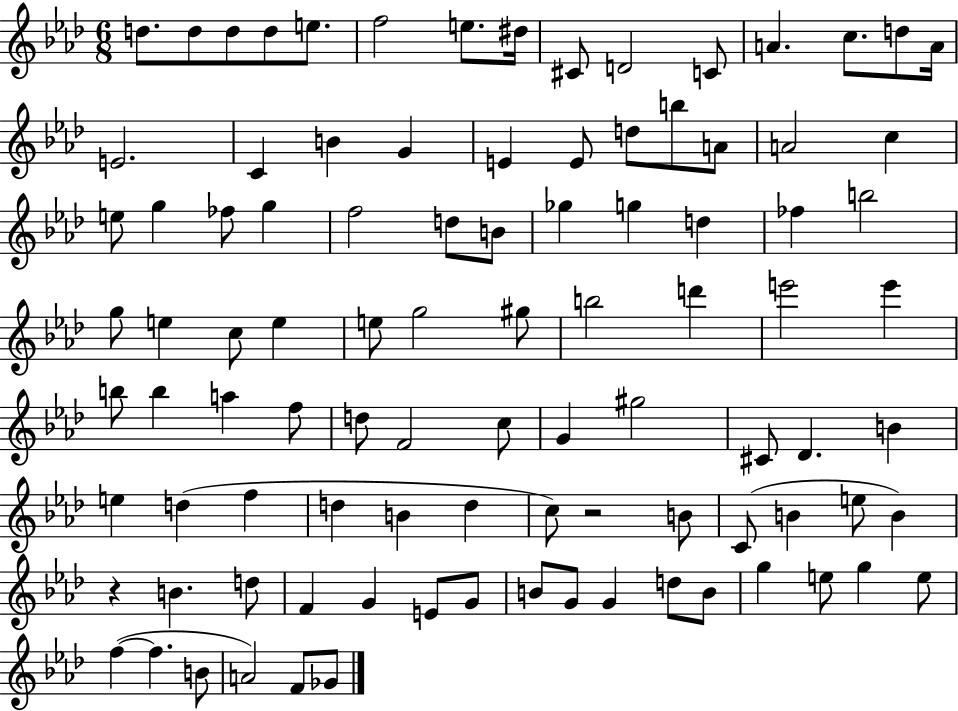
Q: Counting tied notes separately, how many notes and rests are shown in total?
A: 96